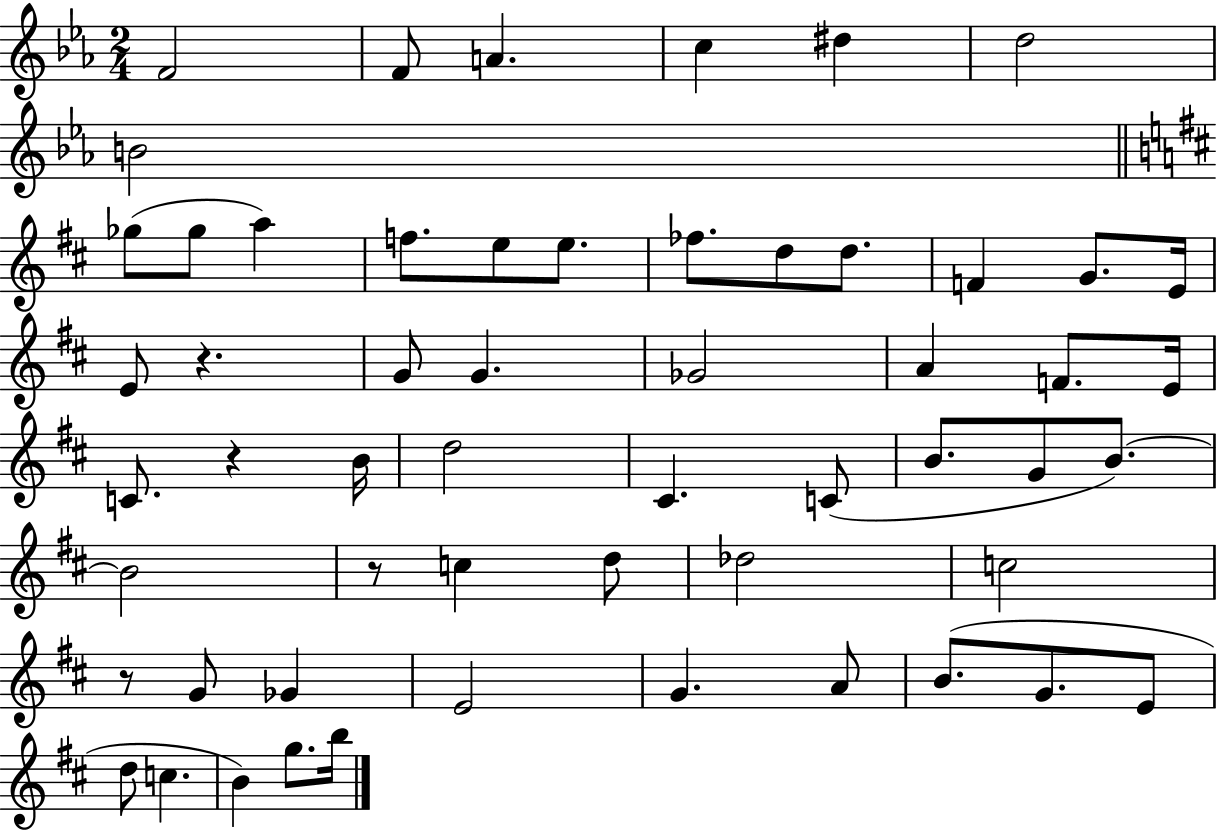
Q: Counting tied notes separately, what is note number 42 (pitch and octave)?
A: E4